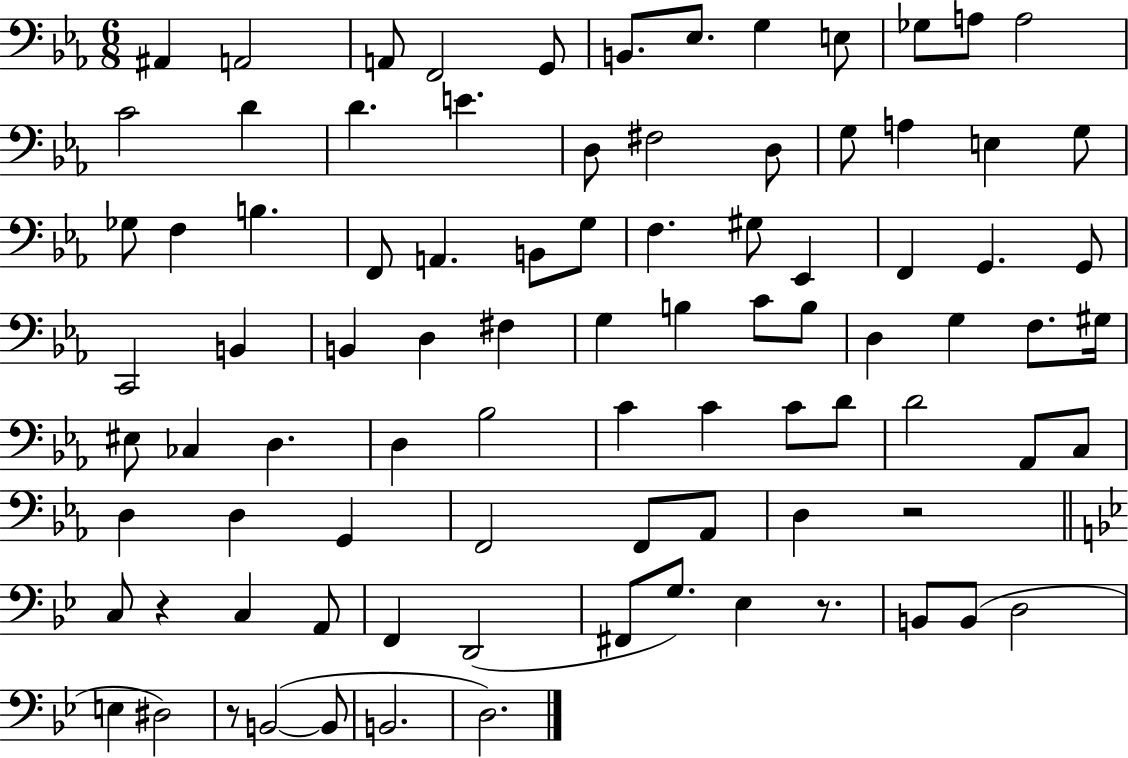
X:1
T:
M:6/8
L:1/8
K:Eb clef=bass
^A,,2 =A,,4 | =A,, F,,4 G,, | =B,,3/2 E,3/2 G,2 =E, | _G, =A, =A,4 |
C4 D2 | D3 =E3 | D, ^F,4 D, | G, =A,2 =E,2 G, |
_G, F,2 =B,3 | F,, =A,,3 =B,, G, | F,3 ^G, E,,2 | F,,2 G,,3 G,, |
C,,4 =B,,2 | =B,,2 D,2 ^F,2 | G,2 =B,2 C =B, | D,2 G,2 F,3/2 ^G,/2 |
^E, _C,2 D,3 | D,2 B,4 | C2 C2 C D | D4 A,, C, |
D,2 D,2 G,,2 | F,,4 F,, A,, | D,2 z4 ||
K:Gm clef=bass
C, z2 C,2 A,, | F,,2 (D,,4 | ^F,, G,3/2) E,2 z3/2 | =B,, (=B,, D,4 |
=E,2 ^D,4) | z (=B,,4- =B,, | =B,,6 | D,6) |]